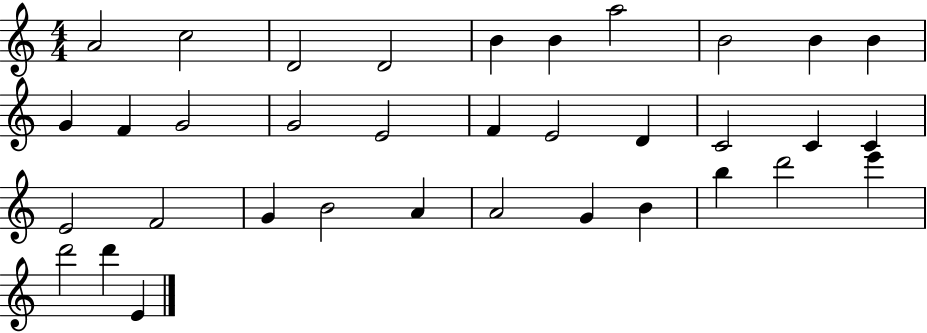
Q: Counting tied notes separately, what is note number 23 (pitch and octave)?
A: F4